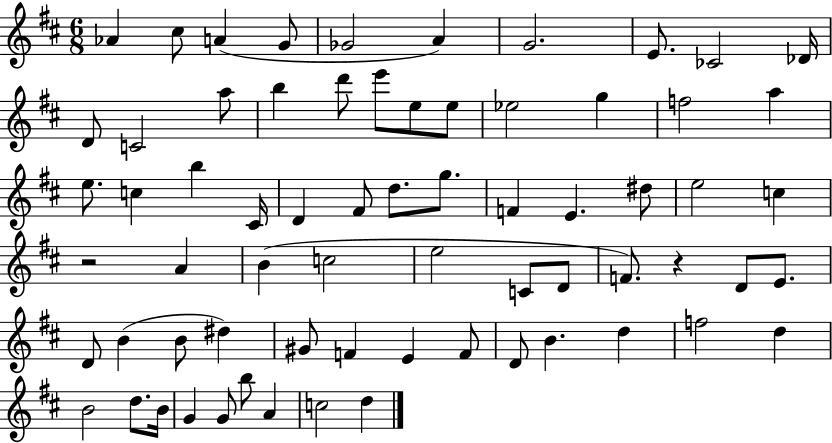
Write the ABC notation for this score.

X:1
T:
M:6/8
L:1/8
K:D
_A2 c (=A2 G | _G4 A2) | G6 | E3/2 _C4 _D/2 |
D =C4 a | b2 d' e' e e | _e4 g2 | =f4 a2 |
e3/2 =c2 b2 ^C/2 | D2 F d3/2 g3/2 | =F2 E3 ^d | e4 =c2 |
z4 A2 | (B2 =c4 | e4 =C D | =F3/2) z2 D E3/2 |
D (B2 B ^d2) | ^G =F2 E2 =F | D B3 d2 | =f4 d2 |
B4 d3/2 B/2 | G2 G b A2 | =c4 d2 |]